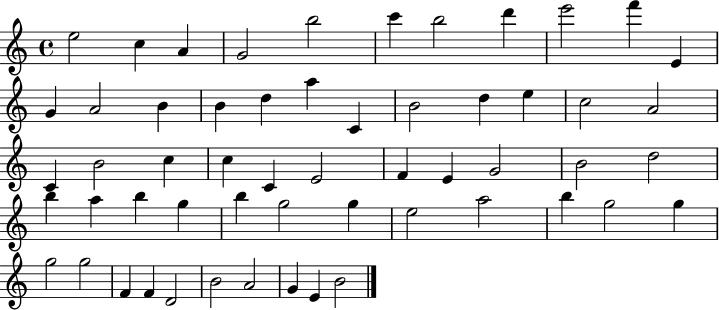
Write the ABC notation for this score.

X:1
T:
M:C
L:1/8
K:C
e4 c2 A2 | G4 b4 | c'2 b4 d'2 | e'4 f'2 E2 |
G2 A4 B2 | B2 d2 a2 C2 | B4 d2 e2 | c4 A4 |
C2 B4 c2 | c2 C2 E4 | F2 E2 G4 | B4 d4 |
b2 a2 b2 g2 | b2 g4 g2 | e4 a4 | b2 g4 g2 |
g4 g4 | F2 F2 D4 | B4 A4 | G2 E2 B4 |]